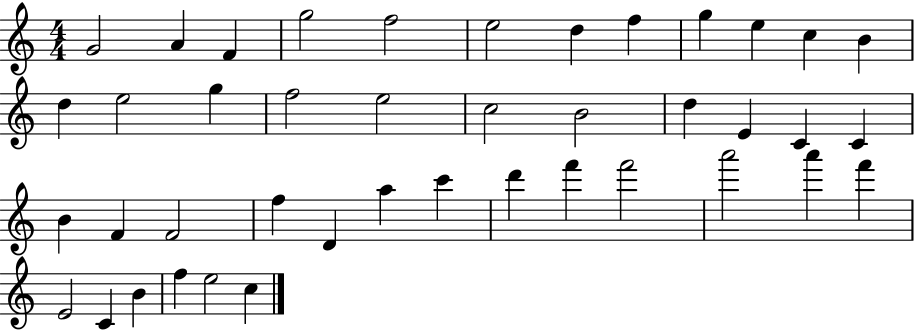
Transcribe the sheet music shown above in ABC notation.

X:1
T:
M:4/4
L:1/8
K:C
G4 A2 F2 | g4 f4 | e4 d2 f2 | g2 e2 c2 B2 |
d2 e4 g2 | f4 e4 | c4 B4 | d2 E2 C2 C2 |
B2 F2 F4 | f2 D2 a2 c'2 | d'2 f'2 f'4 | a'4 a'2 f'2 |
E4 C2 B2 | f2 e4 c2 |]